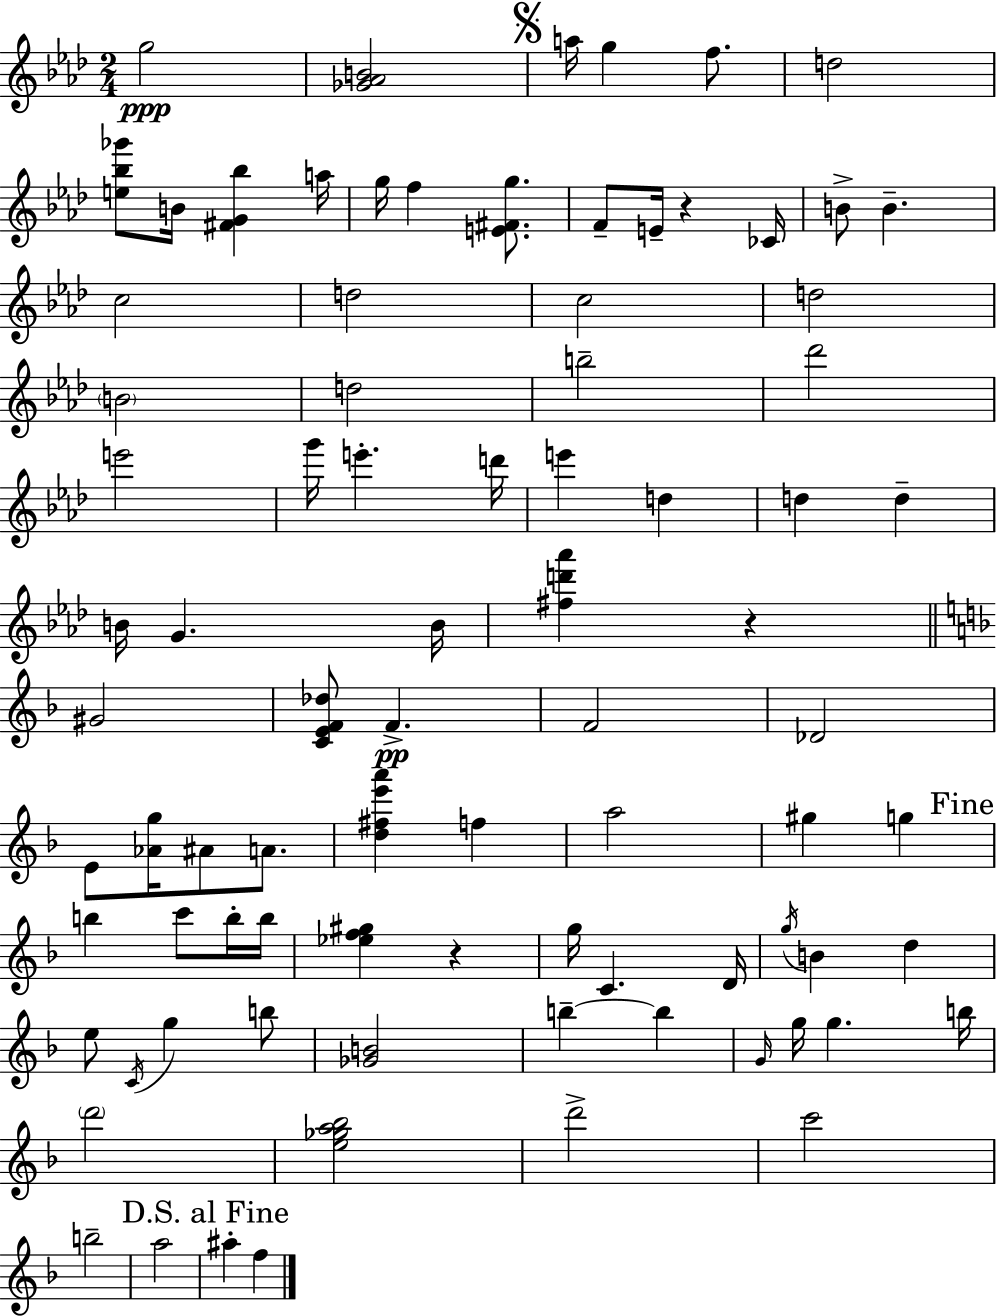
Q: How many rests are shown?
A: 3